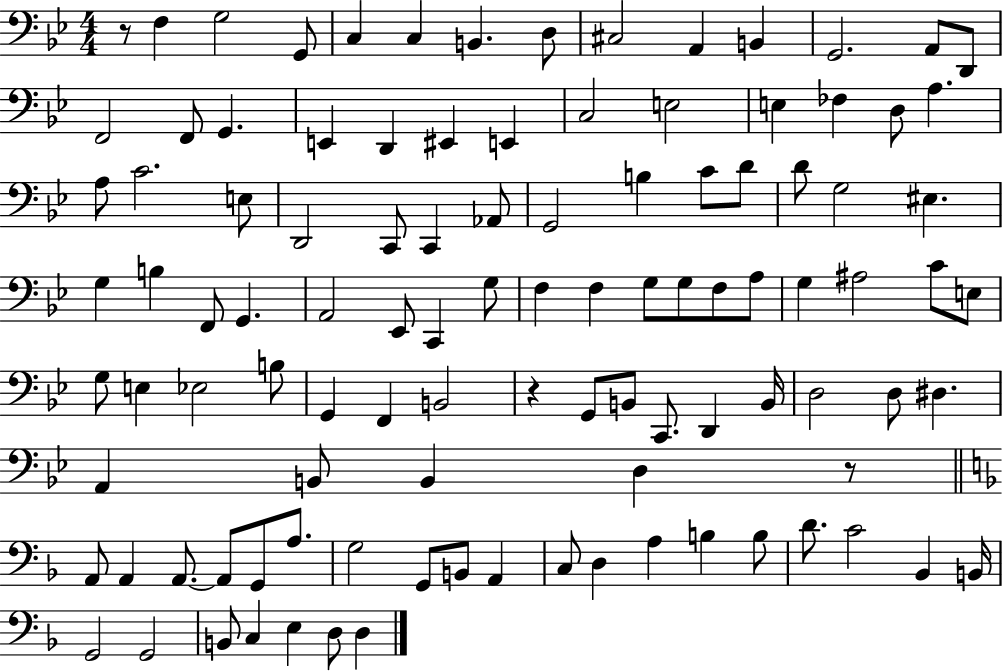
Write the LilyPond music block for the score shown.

{
  \clef bass
  \numericTimeSignature
  \time 4/4
  \key bes \major
  r8 f4 g2 g,8 | c4 c4 b,4. d8 | cis2 a,4 b,4 | g,2. a,8 d,8 | \break f,2 f,8 g,4. | e,4 d,4 eis,4 e,4 | c2 e2 | e4 fes4 d8 a4. | \break a8 c'2. e8 | d,2 c,8 c,4 aes,8 | g,2 b4 c'8 d'8 | d'8 g2 eis4. | \break g4 b4 f,8 g,4. | a,2 ees,8 c,4 g8 | f4 f4 g8 g8 f8 a8 | g4 ais2 c'8 e8 | \break g8 e4 ees2 b8 | g,4 f,4 b,2 | r4 g,8 b,8 c,8. d,4 b,16 | d2 d8 dis4. | \break a,4 b,8 b,4 d4 r8 | \bar "||" \break \key d \minor a,8 a,4 a,8.~ a,8 g,8 a8. | g2 g,8 b,8 a,4 | c8 d4 a4 b4 b8 | d'8. c'2 bes,4 b,16 | \break g,2 g,2 | b,8 c4 e4 d8 d4 | \bar "|."
}